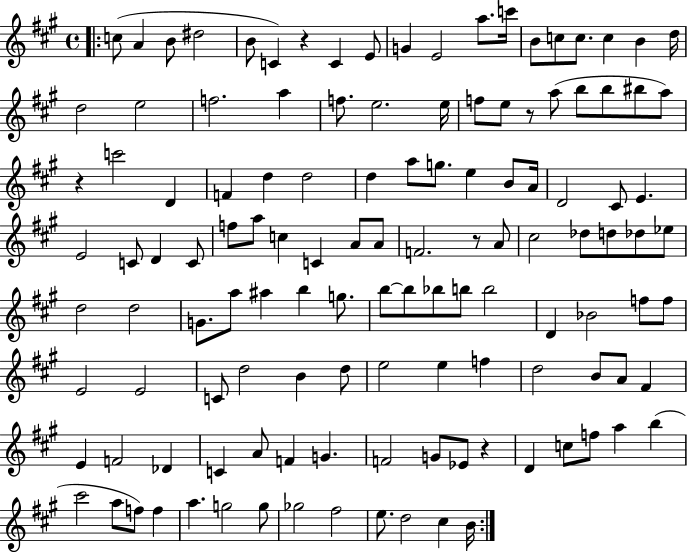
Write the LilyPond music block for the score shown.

{
  \clef treble
  \time 4/4
  \defaultTimeSignature
  \key a \major
  \repeat volta 2 { \bar ".|:" c''8( a'4 b'8 dis''2 | b'8 c'4) r4 c'4 e'8 | g'4 e'2 a''8. c'''16 | b'8 c''8 c''8. c''4 b'4 d''16 | \break d''2 e''2 | f''2. a''4 | f''8. e''2. e''16 | f''8 e''8 r8 a''8( b''8 b''8 bis''8 a''8) | \break r4 c'''2 d'4 | f'4 d''4 d''2 | d''4 a''8 g''8. e''4 b'8 a'16 | d'2 cis'8 e'4. | \break e'2 c'8 d'4 c'8 | f''8 a''8 c''4 c'4 a'8 a'8 | f'2. r8 a'8 | cis''2 des''8 d''8 des''8 ees''8 | \break d''2 d''2 | g'8. a''8 ais''4 b''4 g''8. | b''8~ b''8 bes''8 b''8 b''2 | d'4 bes'2 f''8 f''8 | \break e'2 e'2 | c'8 d''2 b'4 d''8 | e''2 e''4 f''4 | d''2 b'8 a'8 fis'4 | \break e'4 f'2 des'4 | c'4 a'8 f'4 g'4. | f'2 g'8 ees'8 r4 | d'4 c''8 f''8 a''4 b''4( | \break cis'''2 a''8 f''8) f''4 | a''4. g''2 g''8 | ges''2 fis''2 | e''8. d''2 cis''4 b'16 | \break }
}